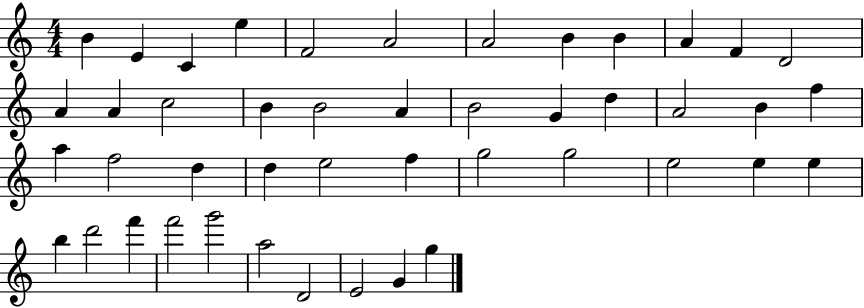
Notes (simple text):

B4/q E4/q C4/q E5/q F4/h A4/h A4/h B4/q B4/q A4/q F4/q D4/h A4/q A4/q C5/h B4/q B4/h A4/q B4/h G4/q D5/q A4/h B4/q F5/q A5/q F5/h D5/q D5/q E5/h F5/q G5/h G5/h E5/h E5/q E5/q B5/q D6/h F6/q F6/h G6/h A5/h D4/h E4/h G4/q G5/q